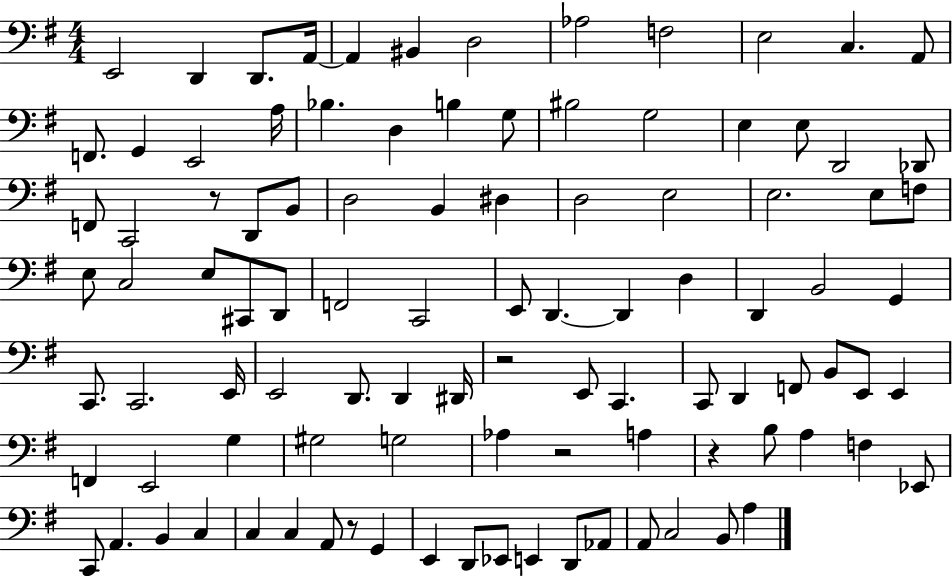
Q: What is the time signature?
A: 4/4